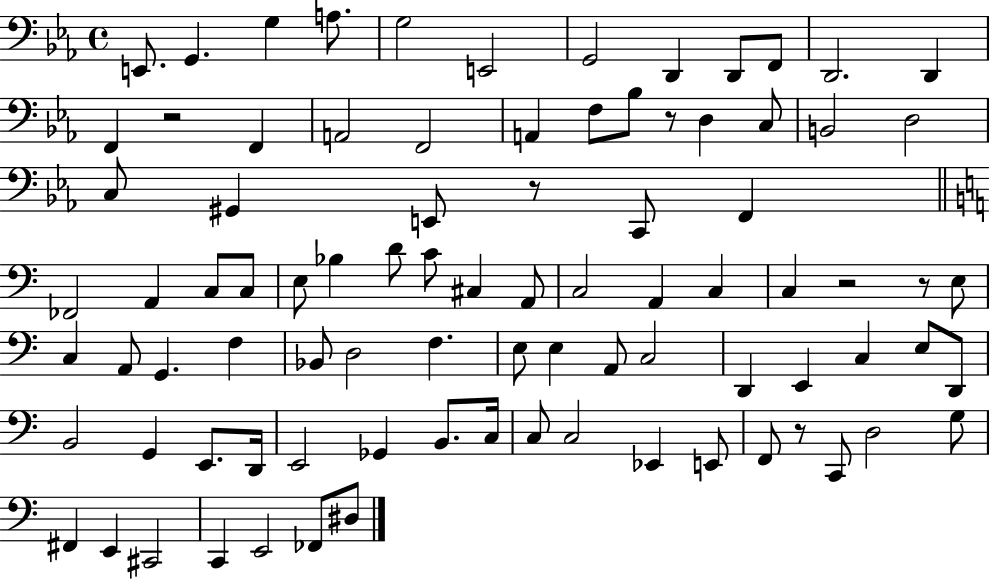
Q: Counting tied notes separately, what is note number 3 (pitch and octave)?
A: G3